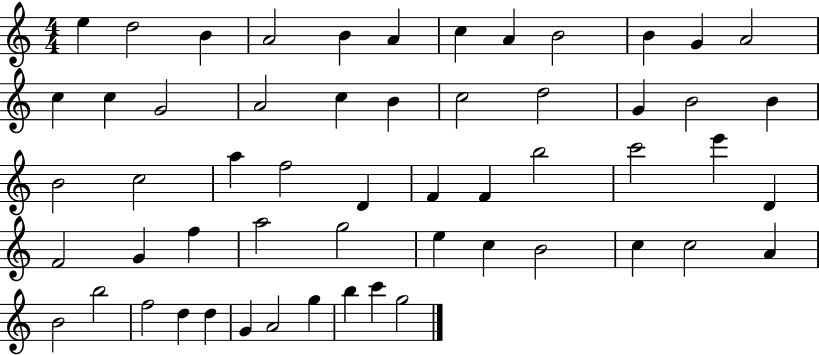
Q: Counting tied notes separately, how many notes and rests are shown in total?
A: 56